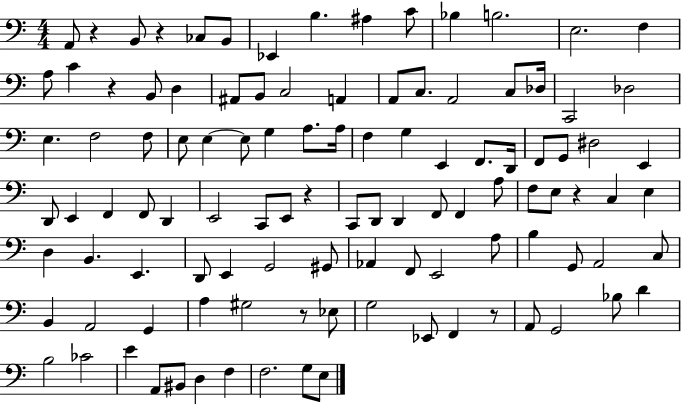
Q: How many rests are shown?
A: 7